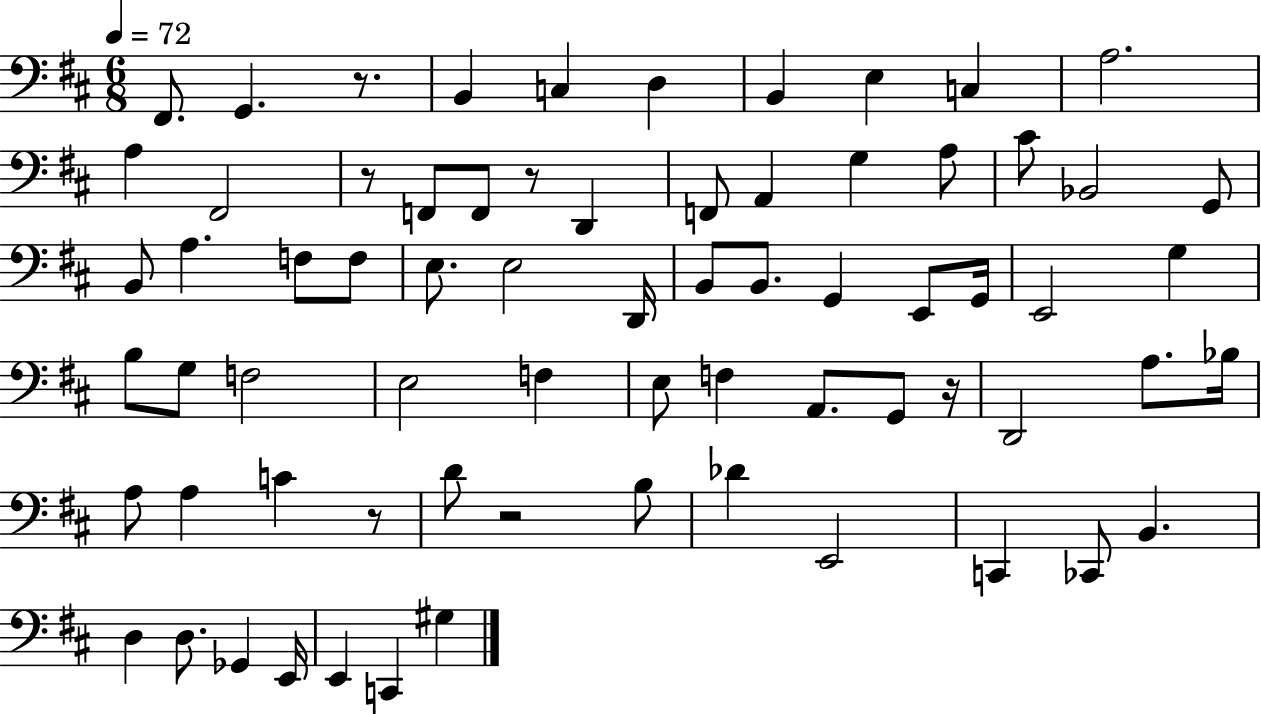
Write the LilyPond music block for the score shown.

{
  \clef bass
  \numericTimeSignature
  \time 6/8
  \key d \major
  \tempo 4 = 72
  fis,8. g,4. r8. | b,4 c4 d4 | b,4 e4 c4 | a2. | \break a4 fis,2 | r8 f,8 f,8 r8 d,4 | f,8 a,4 g4 a8 | cis'8 bes,2 g,8 | \break b,8 a4. f8 f8 | e8. e2 d,16 | b,8 b,8. g,4 e,8 g,16 | e,2 g4 | \break b8 g8 f2 | e2 f4 | e8 f4 a,8. g,8 r16 | d,2 a8. bes16 | \break a8 a4 c'4 r8 | d'8 r2 b8 | des'4 e,2 | c,4 ces,8 b,4. | \break d4 d8. ges,4 e,16 | e,4 c,4 gis4 | \bar "|."
}